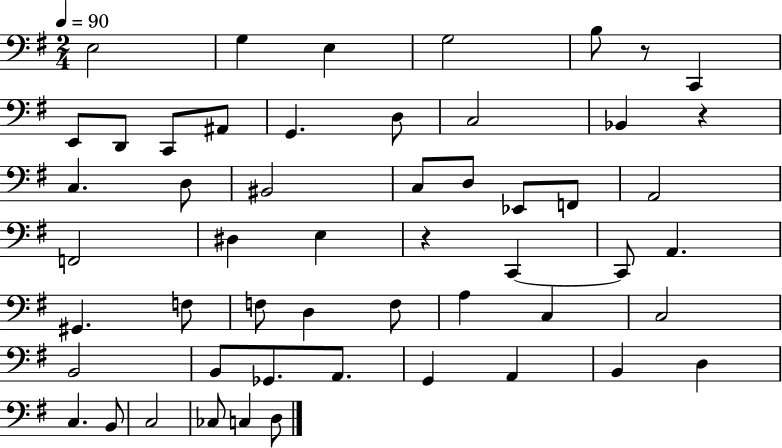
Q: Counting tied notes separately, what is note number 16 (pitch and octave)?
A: D3